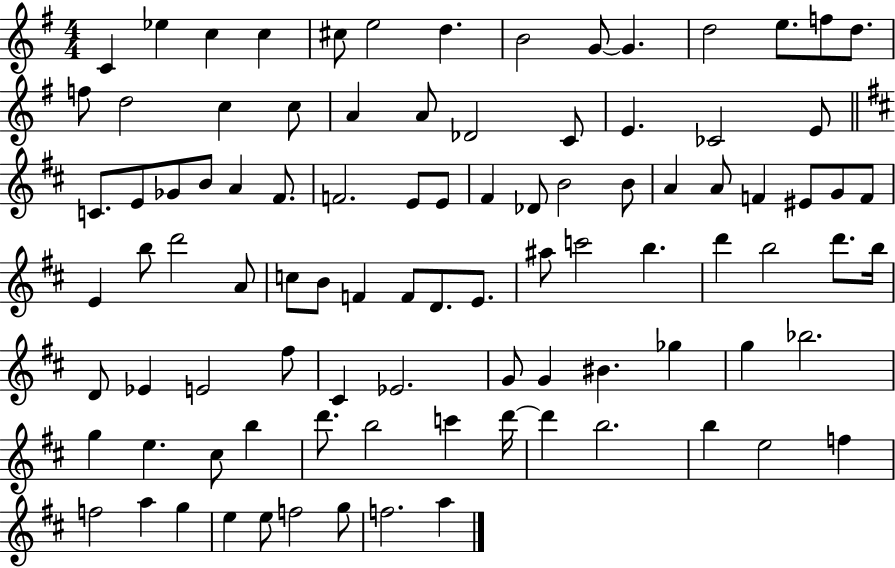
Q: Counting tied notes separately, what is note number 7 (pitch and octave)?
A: D5